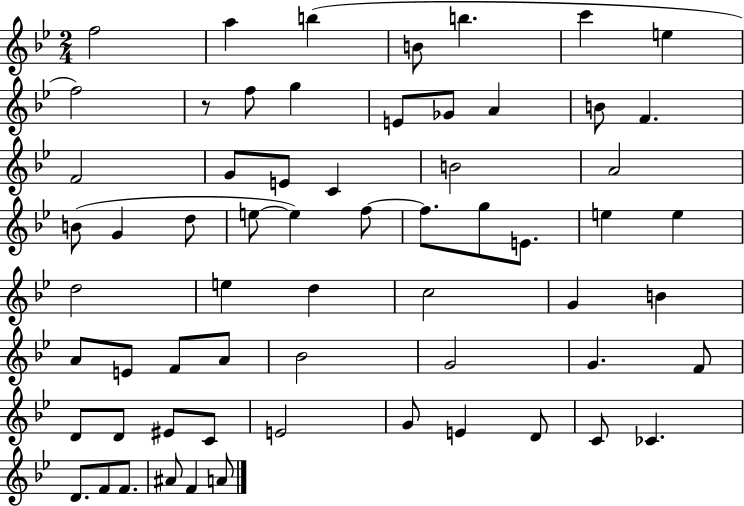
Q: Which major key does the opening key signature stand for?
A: Bb major